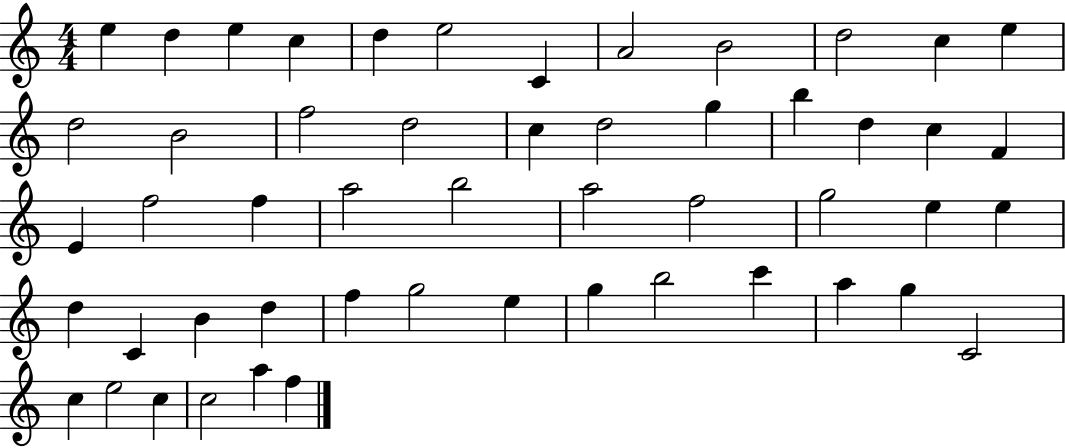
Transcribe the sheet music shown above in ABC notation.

X:1
T:
M:4/4
L:1/8
K:C
e2 d2 e2 c2 | d2 e4 C2 | A4 B4 | d4 c2 e2 |
d4 B4 | f4 d4 | c2 d4 g2 | b2 d2 c2 F2 |
E2 f4 f2 | a4 b4 | a4 f4 | g4 e2 e2 |
d2 C2 B2 d2 | f2 g4 e2 | g2 b4 c'2 | a2 g2 C4 |
c2 e4 c2 | c4 a2 f2 |]